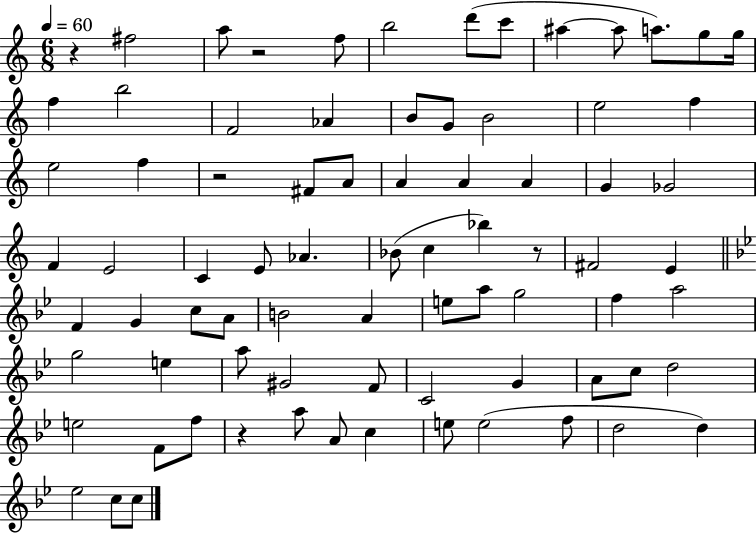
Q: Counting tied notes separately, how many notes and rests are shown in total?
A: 79